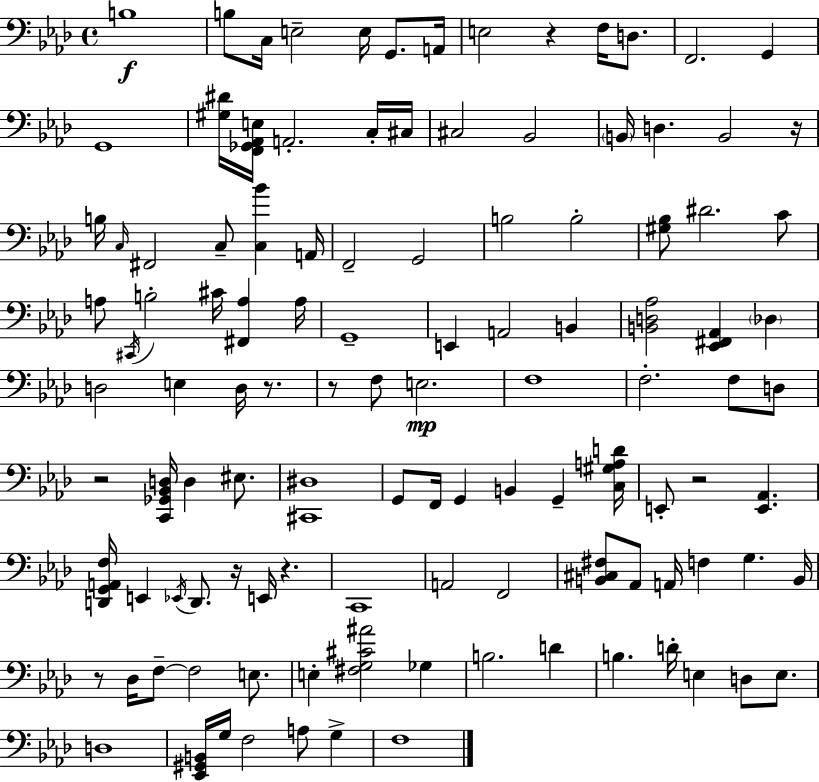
{
  \clef bass
  \time 4/4
  \defaultTimeSignature
  \key f \minor
  b1\f | b8 c16 e2-- e16 g,8. a,16 | e2 r4 f16 d8. | f,2. g,4 | \break g,1 | <gis dis'>16 <f, ges, aes, e>16 a,2.-. c16-. cis16 | cis2 bes,2 | \parenthesize b,16 d4. b,2 r16 | \break b16 \grace { c16 } fis,2 c8-- <c bes'>4 a,16 | f,2-- g,2 | b2 b2-. | <gis bes>8 dis'2. c'8 | \break a8 \acciaccatura { cis,16 } b2-. cis'16 <fis, a>4 a16 | g,1-- | e,4 a,2 b,4 | <b, d aes>2 <ees, fis, aes,>4 \parenthesize des4 | \break d2 e4 d16 r8. | r8 f8 e2.\mp | f1 | f2.-. f8 d8 | \break r2 <c, ges, bes, d>16 d4 eis8. | <cis, dis>1 | g,8 f,16 g,4 b,4 g,4-- <c gis a d'>16 | e,8-. r2 <e, aes,>4. | \break <d, g, a, f>16 e,4 \acciaccatura { ees,16 } d,8. r16 e,16 r4. | c,1 | a,2 f,2 | <b, cis fis>8 aes,8 a,16 f4 g4. b,16 | \break r8 des16 f8--~ f2 e8. | e4-. <fis g cis' ais'>2 ges4 | b2. d'4 | b4. d'16-. e4 d8 e8. | \break d1 | <ees, gis, b,>16 g16 f2 a8 g4-> | f1 | \bar "|."
}